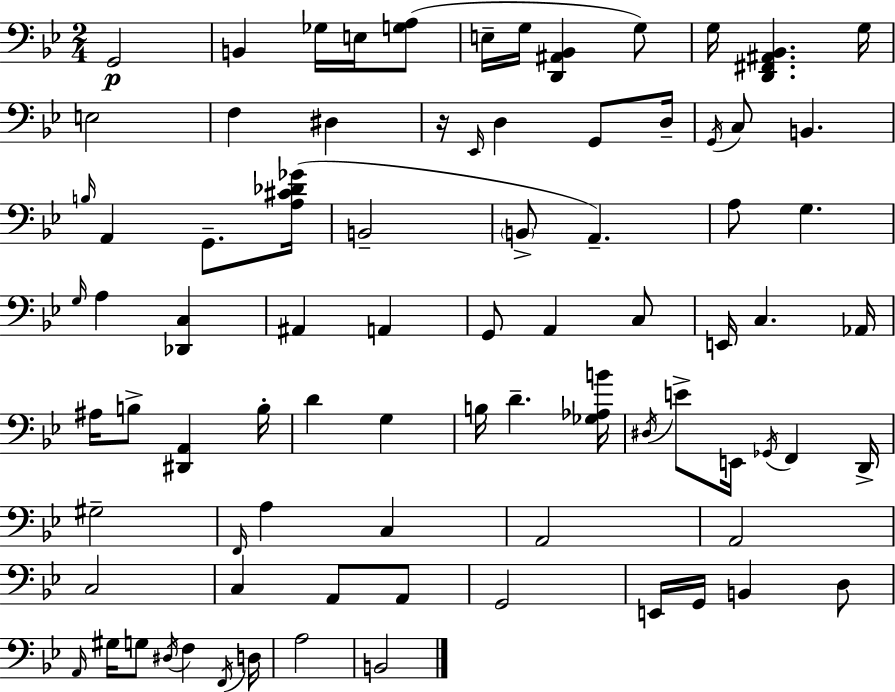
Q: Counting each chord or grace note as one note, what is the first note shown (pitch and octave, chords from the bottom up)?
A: G2